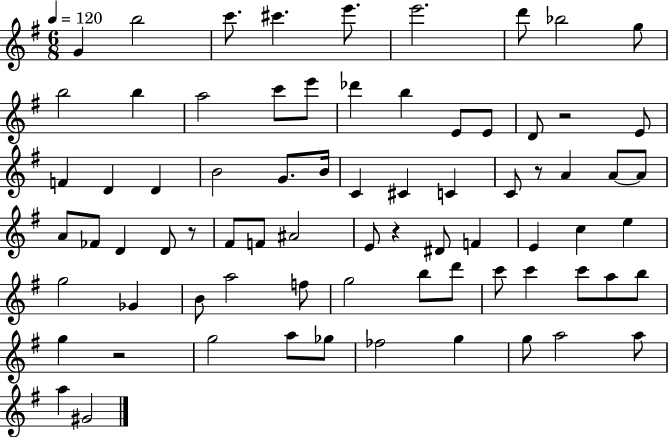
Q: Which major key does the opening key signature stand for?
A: G major